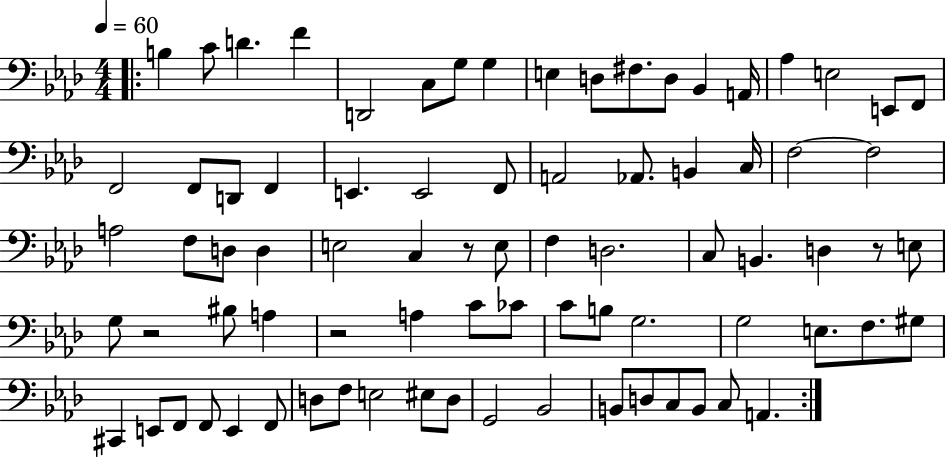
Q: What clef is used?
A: bass